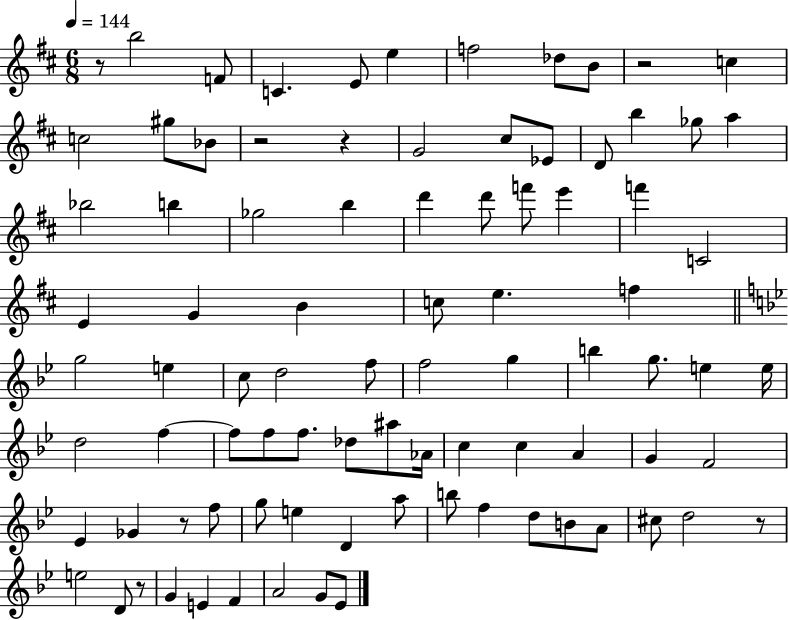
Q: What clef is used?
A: treble